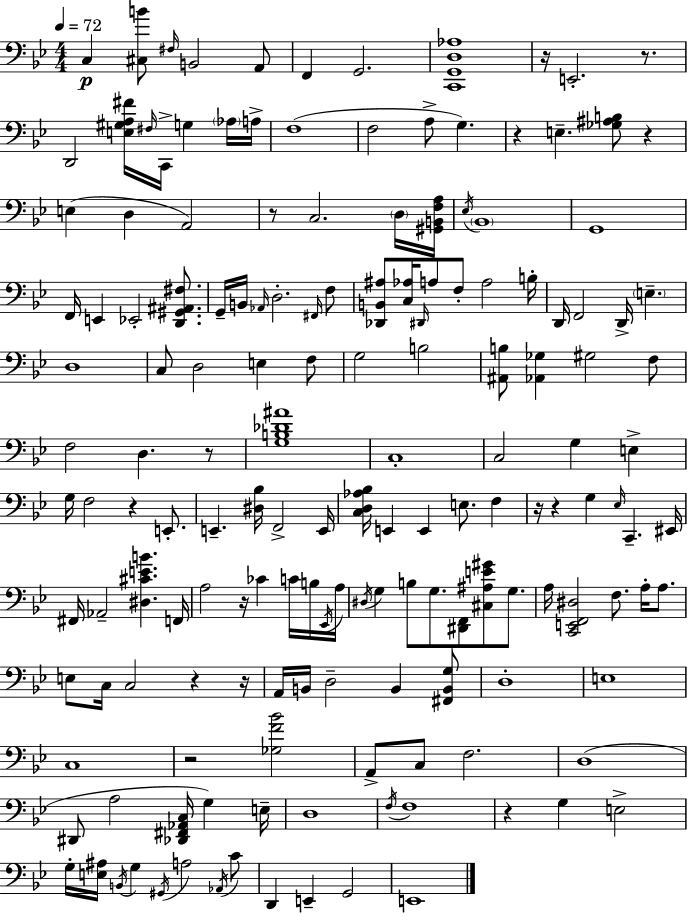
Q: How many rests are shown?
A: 14